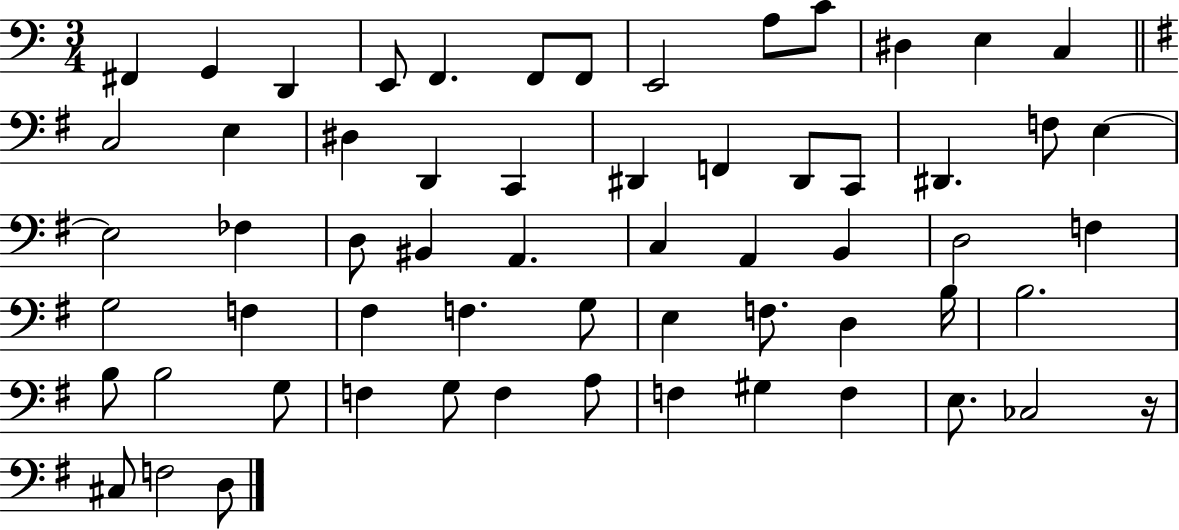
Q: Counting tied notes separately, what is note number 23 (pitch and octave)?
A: D#2